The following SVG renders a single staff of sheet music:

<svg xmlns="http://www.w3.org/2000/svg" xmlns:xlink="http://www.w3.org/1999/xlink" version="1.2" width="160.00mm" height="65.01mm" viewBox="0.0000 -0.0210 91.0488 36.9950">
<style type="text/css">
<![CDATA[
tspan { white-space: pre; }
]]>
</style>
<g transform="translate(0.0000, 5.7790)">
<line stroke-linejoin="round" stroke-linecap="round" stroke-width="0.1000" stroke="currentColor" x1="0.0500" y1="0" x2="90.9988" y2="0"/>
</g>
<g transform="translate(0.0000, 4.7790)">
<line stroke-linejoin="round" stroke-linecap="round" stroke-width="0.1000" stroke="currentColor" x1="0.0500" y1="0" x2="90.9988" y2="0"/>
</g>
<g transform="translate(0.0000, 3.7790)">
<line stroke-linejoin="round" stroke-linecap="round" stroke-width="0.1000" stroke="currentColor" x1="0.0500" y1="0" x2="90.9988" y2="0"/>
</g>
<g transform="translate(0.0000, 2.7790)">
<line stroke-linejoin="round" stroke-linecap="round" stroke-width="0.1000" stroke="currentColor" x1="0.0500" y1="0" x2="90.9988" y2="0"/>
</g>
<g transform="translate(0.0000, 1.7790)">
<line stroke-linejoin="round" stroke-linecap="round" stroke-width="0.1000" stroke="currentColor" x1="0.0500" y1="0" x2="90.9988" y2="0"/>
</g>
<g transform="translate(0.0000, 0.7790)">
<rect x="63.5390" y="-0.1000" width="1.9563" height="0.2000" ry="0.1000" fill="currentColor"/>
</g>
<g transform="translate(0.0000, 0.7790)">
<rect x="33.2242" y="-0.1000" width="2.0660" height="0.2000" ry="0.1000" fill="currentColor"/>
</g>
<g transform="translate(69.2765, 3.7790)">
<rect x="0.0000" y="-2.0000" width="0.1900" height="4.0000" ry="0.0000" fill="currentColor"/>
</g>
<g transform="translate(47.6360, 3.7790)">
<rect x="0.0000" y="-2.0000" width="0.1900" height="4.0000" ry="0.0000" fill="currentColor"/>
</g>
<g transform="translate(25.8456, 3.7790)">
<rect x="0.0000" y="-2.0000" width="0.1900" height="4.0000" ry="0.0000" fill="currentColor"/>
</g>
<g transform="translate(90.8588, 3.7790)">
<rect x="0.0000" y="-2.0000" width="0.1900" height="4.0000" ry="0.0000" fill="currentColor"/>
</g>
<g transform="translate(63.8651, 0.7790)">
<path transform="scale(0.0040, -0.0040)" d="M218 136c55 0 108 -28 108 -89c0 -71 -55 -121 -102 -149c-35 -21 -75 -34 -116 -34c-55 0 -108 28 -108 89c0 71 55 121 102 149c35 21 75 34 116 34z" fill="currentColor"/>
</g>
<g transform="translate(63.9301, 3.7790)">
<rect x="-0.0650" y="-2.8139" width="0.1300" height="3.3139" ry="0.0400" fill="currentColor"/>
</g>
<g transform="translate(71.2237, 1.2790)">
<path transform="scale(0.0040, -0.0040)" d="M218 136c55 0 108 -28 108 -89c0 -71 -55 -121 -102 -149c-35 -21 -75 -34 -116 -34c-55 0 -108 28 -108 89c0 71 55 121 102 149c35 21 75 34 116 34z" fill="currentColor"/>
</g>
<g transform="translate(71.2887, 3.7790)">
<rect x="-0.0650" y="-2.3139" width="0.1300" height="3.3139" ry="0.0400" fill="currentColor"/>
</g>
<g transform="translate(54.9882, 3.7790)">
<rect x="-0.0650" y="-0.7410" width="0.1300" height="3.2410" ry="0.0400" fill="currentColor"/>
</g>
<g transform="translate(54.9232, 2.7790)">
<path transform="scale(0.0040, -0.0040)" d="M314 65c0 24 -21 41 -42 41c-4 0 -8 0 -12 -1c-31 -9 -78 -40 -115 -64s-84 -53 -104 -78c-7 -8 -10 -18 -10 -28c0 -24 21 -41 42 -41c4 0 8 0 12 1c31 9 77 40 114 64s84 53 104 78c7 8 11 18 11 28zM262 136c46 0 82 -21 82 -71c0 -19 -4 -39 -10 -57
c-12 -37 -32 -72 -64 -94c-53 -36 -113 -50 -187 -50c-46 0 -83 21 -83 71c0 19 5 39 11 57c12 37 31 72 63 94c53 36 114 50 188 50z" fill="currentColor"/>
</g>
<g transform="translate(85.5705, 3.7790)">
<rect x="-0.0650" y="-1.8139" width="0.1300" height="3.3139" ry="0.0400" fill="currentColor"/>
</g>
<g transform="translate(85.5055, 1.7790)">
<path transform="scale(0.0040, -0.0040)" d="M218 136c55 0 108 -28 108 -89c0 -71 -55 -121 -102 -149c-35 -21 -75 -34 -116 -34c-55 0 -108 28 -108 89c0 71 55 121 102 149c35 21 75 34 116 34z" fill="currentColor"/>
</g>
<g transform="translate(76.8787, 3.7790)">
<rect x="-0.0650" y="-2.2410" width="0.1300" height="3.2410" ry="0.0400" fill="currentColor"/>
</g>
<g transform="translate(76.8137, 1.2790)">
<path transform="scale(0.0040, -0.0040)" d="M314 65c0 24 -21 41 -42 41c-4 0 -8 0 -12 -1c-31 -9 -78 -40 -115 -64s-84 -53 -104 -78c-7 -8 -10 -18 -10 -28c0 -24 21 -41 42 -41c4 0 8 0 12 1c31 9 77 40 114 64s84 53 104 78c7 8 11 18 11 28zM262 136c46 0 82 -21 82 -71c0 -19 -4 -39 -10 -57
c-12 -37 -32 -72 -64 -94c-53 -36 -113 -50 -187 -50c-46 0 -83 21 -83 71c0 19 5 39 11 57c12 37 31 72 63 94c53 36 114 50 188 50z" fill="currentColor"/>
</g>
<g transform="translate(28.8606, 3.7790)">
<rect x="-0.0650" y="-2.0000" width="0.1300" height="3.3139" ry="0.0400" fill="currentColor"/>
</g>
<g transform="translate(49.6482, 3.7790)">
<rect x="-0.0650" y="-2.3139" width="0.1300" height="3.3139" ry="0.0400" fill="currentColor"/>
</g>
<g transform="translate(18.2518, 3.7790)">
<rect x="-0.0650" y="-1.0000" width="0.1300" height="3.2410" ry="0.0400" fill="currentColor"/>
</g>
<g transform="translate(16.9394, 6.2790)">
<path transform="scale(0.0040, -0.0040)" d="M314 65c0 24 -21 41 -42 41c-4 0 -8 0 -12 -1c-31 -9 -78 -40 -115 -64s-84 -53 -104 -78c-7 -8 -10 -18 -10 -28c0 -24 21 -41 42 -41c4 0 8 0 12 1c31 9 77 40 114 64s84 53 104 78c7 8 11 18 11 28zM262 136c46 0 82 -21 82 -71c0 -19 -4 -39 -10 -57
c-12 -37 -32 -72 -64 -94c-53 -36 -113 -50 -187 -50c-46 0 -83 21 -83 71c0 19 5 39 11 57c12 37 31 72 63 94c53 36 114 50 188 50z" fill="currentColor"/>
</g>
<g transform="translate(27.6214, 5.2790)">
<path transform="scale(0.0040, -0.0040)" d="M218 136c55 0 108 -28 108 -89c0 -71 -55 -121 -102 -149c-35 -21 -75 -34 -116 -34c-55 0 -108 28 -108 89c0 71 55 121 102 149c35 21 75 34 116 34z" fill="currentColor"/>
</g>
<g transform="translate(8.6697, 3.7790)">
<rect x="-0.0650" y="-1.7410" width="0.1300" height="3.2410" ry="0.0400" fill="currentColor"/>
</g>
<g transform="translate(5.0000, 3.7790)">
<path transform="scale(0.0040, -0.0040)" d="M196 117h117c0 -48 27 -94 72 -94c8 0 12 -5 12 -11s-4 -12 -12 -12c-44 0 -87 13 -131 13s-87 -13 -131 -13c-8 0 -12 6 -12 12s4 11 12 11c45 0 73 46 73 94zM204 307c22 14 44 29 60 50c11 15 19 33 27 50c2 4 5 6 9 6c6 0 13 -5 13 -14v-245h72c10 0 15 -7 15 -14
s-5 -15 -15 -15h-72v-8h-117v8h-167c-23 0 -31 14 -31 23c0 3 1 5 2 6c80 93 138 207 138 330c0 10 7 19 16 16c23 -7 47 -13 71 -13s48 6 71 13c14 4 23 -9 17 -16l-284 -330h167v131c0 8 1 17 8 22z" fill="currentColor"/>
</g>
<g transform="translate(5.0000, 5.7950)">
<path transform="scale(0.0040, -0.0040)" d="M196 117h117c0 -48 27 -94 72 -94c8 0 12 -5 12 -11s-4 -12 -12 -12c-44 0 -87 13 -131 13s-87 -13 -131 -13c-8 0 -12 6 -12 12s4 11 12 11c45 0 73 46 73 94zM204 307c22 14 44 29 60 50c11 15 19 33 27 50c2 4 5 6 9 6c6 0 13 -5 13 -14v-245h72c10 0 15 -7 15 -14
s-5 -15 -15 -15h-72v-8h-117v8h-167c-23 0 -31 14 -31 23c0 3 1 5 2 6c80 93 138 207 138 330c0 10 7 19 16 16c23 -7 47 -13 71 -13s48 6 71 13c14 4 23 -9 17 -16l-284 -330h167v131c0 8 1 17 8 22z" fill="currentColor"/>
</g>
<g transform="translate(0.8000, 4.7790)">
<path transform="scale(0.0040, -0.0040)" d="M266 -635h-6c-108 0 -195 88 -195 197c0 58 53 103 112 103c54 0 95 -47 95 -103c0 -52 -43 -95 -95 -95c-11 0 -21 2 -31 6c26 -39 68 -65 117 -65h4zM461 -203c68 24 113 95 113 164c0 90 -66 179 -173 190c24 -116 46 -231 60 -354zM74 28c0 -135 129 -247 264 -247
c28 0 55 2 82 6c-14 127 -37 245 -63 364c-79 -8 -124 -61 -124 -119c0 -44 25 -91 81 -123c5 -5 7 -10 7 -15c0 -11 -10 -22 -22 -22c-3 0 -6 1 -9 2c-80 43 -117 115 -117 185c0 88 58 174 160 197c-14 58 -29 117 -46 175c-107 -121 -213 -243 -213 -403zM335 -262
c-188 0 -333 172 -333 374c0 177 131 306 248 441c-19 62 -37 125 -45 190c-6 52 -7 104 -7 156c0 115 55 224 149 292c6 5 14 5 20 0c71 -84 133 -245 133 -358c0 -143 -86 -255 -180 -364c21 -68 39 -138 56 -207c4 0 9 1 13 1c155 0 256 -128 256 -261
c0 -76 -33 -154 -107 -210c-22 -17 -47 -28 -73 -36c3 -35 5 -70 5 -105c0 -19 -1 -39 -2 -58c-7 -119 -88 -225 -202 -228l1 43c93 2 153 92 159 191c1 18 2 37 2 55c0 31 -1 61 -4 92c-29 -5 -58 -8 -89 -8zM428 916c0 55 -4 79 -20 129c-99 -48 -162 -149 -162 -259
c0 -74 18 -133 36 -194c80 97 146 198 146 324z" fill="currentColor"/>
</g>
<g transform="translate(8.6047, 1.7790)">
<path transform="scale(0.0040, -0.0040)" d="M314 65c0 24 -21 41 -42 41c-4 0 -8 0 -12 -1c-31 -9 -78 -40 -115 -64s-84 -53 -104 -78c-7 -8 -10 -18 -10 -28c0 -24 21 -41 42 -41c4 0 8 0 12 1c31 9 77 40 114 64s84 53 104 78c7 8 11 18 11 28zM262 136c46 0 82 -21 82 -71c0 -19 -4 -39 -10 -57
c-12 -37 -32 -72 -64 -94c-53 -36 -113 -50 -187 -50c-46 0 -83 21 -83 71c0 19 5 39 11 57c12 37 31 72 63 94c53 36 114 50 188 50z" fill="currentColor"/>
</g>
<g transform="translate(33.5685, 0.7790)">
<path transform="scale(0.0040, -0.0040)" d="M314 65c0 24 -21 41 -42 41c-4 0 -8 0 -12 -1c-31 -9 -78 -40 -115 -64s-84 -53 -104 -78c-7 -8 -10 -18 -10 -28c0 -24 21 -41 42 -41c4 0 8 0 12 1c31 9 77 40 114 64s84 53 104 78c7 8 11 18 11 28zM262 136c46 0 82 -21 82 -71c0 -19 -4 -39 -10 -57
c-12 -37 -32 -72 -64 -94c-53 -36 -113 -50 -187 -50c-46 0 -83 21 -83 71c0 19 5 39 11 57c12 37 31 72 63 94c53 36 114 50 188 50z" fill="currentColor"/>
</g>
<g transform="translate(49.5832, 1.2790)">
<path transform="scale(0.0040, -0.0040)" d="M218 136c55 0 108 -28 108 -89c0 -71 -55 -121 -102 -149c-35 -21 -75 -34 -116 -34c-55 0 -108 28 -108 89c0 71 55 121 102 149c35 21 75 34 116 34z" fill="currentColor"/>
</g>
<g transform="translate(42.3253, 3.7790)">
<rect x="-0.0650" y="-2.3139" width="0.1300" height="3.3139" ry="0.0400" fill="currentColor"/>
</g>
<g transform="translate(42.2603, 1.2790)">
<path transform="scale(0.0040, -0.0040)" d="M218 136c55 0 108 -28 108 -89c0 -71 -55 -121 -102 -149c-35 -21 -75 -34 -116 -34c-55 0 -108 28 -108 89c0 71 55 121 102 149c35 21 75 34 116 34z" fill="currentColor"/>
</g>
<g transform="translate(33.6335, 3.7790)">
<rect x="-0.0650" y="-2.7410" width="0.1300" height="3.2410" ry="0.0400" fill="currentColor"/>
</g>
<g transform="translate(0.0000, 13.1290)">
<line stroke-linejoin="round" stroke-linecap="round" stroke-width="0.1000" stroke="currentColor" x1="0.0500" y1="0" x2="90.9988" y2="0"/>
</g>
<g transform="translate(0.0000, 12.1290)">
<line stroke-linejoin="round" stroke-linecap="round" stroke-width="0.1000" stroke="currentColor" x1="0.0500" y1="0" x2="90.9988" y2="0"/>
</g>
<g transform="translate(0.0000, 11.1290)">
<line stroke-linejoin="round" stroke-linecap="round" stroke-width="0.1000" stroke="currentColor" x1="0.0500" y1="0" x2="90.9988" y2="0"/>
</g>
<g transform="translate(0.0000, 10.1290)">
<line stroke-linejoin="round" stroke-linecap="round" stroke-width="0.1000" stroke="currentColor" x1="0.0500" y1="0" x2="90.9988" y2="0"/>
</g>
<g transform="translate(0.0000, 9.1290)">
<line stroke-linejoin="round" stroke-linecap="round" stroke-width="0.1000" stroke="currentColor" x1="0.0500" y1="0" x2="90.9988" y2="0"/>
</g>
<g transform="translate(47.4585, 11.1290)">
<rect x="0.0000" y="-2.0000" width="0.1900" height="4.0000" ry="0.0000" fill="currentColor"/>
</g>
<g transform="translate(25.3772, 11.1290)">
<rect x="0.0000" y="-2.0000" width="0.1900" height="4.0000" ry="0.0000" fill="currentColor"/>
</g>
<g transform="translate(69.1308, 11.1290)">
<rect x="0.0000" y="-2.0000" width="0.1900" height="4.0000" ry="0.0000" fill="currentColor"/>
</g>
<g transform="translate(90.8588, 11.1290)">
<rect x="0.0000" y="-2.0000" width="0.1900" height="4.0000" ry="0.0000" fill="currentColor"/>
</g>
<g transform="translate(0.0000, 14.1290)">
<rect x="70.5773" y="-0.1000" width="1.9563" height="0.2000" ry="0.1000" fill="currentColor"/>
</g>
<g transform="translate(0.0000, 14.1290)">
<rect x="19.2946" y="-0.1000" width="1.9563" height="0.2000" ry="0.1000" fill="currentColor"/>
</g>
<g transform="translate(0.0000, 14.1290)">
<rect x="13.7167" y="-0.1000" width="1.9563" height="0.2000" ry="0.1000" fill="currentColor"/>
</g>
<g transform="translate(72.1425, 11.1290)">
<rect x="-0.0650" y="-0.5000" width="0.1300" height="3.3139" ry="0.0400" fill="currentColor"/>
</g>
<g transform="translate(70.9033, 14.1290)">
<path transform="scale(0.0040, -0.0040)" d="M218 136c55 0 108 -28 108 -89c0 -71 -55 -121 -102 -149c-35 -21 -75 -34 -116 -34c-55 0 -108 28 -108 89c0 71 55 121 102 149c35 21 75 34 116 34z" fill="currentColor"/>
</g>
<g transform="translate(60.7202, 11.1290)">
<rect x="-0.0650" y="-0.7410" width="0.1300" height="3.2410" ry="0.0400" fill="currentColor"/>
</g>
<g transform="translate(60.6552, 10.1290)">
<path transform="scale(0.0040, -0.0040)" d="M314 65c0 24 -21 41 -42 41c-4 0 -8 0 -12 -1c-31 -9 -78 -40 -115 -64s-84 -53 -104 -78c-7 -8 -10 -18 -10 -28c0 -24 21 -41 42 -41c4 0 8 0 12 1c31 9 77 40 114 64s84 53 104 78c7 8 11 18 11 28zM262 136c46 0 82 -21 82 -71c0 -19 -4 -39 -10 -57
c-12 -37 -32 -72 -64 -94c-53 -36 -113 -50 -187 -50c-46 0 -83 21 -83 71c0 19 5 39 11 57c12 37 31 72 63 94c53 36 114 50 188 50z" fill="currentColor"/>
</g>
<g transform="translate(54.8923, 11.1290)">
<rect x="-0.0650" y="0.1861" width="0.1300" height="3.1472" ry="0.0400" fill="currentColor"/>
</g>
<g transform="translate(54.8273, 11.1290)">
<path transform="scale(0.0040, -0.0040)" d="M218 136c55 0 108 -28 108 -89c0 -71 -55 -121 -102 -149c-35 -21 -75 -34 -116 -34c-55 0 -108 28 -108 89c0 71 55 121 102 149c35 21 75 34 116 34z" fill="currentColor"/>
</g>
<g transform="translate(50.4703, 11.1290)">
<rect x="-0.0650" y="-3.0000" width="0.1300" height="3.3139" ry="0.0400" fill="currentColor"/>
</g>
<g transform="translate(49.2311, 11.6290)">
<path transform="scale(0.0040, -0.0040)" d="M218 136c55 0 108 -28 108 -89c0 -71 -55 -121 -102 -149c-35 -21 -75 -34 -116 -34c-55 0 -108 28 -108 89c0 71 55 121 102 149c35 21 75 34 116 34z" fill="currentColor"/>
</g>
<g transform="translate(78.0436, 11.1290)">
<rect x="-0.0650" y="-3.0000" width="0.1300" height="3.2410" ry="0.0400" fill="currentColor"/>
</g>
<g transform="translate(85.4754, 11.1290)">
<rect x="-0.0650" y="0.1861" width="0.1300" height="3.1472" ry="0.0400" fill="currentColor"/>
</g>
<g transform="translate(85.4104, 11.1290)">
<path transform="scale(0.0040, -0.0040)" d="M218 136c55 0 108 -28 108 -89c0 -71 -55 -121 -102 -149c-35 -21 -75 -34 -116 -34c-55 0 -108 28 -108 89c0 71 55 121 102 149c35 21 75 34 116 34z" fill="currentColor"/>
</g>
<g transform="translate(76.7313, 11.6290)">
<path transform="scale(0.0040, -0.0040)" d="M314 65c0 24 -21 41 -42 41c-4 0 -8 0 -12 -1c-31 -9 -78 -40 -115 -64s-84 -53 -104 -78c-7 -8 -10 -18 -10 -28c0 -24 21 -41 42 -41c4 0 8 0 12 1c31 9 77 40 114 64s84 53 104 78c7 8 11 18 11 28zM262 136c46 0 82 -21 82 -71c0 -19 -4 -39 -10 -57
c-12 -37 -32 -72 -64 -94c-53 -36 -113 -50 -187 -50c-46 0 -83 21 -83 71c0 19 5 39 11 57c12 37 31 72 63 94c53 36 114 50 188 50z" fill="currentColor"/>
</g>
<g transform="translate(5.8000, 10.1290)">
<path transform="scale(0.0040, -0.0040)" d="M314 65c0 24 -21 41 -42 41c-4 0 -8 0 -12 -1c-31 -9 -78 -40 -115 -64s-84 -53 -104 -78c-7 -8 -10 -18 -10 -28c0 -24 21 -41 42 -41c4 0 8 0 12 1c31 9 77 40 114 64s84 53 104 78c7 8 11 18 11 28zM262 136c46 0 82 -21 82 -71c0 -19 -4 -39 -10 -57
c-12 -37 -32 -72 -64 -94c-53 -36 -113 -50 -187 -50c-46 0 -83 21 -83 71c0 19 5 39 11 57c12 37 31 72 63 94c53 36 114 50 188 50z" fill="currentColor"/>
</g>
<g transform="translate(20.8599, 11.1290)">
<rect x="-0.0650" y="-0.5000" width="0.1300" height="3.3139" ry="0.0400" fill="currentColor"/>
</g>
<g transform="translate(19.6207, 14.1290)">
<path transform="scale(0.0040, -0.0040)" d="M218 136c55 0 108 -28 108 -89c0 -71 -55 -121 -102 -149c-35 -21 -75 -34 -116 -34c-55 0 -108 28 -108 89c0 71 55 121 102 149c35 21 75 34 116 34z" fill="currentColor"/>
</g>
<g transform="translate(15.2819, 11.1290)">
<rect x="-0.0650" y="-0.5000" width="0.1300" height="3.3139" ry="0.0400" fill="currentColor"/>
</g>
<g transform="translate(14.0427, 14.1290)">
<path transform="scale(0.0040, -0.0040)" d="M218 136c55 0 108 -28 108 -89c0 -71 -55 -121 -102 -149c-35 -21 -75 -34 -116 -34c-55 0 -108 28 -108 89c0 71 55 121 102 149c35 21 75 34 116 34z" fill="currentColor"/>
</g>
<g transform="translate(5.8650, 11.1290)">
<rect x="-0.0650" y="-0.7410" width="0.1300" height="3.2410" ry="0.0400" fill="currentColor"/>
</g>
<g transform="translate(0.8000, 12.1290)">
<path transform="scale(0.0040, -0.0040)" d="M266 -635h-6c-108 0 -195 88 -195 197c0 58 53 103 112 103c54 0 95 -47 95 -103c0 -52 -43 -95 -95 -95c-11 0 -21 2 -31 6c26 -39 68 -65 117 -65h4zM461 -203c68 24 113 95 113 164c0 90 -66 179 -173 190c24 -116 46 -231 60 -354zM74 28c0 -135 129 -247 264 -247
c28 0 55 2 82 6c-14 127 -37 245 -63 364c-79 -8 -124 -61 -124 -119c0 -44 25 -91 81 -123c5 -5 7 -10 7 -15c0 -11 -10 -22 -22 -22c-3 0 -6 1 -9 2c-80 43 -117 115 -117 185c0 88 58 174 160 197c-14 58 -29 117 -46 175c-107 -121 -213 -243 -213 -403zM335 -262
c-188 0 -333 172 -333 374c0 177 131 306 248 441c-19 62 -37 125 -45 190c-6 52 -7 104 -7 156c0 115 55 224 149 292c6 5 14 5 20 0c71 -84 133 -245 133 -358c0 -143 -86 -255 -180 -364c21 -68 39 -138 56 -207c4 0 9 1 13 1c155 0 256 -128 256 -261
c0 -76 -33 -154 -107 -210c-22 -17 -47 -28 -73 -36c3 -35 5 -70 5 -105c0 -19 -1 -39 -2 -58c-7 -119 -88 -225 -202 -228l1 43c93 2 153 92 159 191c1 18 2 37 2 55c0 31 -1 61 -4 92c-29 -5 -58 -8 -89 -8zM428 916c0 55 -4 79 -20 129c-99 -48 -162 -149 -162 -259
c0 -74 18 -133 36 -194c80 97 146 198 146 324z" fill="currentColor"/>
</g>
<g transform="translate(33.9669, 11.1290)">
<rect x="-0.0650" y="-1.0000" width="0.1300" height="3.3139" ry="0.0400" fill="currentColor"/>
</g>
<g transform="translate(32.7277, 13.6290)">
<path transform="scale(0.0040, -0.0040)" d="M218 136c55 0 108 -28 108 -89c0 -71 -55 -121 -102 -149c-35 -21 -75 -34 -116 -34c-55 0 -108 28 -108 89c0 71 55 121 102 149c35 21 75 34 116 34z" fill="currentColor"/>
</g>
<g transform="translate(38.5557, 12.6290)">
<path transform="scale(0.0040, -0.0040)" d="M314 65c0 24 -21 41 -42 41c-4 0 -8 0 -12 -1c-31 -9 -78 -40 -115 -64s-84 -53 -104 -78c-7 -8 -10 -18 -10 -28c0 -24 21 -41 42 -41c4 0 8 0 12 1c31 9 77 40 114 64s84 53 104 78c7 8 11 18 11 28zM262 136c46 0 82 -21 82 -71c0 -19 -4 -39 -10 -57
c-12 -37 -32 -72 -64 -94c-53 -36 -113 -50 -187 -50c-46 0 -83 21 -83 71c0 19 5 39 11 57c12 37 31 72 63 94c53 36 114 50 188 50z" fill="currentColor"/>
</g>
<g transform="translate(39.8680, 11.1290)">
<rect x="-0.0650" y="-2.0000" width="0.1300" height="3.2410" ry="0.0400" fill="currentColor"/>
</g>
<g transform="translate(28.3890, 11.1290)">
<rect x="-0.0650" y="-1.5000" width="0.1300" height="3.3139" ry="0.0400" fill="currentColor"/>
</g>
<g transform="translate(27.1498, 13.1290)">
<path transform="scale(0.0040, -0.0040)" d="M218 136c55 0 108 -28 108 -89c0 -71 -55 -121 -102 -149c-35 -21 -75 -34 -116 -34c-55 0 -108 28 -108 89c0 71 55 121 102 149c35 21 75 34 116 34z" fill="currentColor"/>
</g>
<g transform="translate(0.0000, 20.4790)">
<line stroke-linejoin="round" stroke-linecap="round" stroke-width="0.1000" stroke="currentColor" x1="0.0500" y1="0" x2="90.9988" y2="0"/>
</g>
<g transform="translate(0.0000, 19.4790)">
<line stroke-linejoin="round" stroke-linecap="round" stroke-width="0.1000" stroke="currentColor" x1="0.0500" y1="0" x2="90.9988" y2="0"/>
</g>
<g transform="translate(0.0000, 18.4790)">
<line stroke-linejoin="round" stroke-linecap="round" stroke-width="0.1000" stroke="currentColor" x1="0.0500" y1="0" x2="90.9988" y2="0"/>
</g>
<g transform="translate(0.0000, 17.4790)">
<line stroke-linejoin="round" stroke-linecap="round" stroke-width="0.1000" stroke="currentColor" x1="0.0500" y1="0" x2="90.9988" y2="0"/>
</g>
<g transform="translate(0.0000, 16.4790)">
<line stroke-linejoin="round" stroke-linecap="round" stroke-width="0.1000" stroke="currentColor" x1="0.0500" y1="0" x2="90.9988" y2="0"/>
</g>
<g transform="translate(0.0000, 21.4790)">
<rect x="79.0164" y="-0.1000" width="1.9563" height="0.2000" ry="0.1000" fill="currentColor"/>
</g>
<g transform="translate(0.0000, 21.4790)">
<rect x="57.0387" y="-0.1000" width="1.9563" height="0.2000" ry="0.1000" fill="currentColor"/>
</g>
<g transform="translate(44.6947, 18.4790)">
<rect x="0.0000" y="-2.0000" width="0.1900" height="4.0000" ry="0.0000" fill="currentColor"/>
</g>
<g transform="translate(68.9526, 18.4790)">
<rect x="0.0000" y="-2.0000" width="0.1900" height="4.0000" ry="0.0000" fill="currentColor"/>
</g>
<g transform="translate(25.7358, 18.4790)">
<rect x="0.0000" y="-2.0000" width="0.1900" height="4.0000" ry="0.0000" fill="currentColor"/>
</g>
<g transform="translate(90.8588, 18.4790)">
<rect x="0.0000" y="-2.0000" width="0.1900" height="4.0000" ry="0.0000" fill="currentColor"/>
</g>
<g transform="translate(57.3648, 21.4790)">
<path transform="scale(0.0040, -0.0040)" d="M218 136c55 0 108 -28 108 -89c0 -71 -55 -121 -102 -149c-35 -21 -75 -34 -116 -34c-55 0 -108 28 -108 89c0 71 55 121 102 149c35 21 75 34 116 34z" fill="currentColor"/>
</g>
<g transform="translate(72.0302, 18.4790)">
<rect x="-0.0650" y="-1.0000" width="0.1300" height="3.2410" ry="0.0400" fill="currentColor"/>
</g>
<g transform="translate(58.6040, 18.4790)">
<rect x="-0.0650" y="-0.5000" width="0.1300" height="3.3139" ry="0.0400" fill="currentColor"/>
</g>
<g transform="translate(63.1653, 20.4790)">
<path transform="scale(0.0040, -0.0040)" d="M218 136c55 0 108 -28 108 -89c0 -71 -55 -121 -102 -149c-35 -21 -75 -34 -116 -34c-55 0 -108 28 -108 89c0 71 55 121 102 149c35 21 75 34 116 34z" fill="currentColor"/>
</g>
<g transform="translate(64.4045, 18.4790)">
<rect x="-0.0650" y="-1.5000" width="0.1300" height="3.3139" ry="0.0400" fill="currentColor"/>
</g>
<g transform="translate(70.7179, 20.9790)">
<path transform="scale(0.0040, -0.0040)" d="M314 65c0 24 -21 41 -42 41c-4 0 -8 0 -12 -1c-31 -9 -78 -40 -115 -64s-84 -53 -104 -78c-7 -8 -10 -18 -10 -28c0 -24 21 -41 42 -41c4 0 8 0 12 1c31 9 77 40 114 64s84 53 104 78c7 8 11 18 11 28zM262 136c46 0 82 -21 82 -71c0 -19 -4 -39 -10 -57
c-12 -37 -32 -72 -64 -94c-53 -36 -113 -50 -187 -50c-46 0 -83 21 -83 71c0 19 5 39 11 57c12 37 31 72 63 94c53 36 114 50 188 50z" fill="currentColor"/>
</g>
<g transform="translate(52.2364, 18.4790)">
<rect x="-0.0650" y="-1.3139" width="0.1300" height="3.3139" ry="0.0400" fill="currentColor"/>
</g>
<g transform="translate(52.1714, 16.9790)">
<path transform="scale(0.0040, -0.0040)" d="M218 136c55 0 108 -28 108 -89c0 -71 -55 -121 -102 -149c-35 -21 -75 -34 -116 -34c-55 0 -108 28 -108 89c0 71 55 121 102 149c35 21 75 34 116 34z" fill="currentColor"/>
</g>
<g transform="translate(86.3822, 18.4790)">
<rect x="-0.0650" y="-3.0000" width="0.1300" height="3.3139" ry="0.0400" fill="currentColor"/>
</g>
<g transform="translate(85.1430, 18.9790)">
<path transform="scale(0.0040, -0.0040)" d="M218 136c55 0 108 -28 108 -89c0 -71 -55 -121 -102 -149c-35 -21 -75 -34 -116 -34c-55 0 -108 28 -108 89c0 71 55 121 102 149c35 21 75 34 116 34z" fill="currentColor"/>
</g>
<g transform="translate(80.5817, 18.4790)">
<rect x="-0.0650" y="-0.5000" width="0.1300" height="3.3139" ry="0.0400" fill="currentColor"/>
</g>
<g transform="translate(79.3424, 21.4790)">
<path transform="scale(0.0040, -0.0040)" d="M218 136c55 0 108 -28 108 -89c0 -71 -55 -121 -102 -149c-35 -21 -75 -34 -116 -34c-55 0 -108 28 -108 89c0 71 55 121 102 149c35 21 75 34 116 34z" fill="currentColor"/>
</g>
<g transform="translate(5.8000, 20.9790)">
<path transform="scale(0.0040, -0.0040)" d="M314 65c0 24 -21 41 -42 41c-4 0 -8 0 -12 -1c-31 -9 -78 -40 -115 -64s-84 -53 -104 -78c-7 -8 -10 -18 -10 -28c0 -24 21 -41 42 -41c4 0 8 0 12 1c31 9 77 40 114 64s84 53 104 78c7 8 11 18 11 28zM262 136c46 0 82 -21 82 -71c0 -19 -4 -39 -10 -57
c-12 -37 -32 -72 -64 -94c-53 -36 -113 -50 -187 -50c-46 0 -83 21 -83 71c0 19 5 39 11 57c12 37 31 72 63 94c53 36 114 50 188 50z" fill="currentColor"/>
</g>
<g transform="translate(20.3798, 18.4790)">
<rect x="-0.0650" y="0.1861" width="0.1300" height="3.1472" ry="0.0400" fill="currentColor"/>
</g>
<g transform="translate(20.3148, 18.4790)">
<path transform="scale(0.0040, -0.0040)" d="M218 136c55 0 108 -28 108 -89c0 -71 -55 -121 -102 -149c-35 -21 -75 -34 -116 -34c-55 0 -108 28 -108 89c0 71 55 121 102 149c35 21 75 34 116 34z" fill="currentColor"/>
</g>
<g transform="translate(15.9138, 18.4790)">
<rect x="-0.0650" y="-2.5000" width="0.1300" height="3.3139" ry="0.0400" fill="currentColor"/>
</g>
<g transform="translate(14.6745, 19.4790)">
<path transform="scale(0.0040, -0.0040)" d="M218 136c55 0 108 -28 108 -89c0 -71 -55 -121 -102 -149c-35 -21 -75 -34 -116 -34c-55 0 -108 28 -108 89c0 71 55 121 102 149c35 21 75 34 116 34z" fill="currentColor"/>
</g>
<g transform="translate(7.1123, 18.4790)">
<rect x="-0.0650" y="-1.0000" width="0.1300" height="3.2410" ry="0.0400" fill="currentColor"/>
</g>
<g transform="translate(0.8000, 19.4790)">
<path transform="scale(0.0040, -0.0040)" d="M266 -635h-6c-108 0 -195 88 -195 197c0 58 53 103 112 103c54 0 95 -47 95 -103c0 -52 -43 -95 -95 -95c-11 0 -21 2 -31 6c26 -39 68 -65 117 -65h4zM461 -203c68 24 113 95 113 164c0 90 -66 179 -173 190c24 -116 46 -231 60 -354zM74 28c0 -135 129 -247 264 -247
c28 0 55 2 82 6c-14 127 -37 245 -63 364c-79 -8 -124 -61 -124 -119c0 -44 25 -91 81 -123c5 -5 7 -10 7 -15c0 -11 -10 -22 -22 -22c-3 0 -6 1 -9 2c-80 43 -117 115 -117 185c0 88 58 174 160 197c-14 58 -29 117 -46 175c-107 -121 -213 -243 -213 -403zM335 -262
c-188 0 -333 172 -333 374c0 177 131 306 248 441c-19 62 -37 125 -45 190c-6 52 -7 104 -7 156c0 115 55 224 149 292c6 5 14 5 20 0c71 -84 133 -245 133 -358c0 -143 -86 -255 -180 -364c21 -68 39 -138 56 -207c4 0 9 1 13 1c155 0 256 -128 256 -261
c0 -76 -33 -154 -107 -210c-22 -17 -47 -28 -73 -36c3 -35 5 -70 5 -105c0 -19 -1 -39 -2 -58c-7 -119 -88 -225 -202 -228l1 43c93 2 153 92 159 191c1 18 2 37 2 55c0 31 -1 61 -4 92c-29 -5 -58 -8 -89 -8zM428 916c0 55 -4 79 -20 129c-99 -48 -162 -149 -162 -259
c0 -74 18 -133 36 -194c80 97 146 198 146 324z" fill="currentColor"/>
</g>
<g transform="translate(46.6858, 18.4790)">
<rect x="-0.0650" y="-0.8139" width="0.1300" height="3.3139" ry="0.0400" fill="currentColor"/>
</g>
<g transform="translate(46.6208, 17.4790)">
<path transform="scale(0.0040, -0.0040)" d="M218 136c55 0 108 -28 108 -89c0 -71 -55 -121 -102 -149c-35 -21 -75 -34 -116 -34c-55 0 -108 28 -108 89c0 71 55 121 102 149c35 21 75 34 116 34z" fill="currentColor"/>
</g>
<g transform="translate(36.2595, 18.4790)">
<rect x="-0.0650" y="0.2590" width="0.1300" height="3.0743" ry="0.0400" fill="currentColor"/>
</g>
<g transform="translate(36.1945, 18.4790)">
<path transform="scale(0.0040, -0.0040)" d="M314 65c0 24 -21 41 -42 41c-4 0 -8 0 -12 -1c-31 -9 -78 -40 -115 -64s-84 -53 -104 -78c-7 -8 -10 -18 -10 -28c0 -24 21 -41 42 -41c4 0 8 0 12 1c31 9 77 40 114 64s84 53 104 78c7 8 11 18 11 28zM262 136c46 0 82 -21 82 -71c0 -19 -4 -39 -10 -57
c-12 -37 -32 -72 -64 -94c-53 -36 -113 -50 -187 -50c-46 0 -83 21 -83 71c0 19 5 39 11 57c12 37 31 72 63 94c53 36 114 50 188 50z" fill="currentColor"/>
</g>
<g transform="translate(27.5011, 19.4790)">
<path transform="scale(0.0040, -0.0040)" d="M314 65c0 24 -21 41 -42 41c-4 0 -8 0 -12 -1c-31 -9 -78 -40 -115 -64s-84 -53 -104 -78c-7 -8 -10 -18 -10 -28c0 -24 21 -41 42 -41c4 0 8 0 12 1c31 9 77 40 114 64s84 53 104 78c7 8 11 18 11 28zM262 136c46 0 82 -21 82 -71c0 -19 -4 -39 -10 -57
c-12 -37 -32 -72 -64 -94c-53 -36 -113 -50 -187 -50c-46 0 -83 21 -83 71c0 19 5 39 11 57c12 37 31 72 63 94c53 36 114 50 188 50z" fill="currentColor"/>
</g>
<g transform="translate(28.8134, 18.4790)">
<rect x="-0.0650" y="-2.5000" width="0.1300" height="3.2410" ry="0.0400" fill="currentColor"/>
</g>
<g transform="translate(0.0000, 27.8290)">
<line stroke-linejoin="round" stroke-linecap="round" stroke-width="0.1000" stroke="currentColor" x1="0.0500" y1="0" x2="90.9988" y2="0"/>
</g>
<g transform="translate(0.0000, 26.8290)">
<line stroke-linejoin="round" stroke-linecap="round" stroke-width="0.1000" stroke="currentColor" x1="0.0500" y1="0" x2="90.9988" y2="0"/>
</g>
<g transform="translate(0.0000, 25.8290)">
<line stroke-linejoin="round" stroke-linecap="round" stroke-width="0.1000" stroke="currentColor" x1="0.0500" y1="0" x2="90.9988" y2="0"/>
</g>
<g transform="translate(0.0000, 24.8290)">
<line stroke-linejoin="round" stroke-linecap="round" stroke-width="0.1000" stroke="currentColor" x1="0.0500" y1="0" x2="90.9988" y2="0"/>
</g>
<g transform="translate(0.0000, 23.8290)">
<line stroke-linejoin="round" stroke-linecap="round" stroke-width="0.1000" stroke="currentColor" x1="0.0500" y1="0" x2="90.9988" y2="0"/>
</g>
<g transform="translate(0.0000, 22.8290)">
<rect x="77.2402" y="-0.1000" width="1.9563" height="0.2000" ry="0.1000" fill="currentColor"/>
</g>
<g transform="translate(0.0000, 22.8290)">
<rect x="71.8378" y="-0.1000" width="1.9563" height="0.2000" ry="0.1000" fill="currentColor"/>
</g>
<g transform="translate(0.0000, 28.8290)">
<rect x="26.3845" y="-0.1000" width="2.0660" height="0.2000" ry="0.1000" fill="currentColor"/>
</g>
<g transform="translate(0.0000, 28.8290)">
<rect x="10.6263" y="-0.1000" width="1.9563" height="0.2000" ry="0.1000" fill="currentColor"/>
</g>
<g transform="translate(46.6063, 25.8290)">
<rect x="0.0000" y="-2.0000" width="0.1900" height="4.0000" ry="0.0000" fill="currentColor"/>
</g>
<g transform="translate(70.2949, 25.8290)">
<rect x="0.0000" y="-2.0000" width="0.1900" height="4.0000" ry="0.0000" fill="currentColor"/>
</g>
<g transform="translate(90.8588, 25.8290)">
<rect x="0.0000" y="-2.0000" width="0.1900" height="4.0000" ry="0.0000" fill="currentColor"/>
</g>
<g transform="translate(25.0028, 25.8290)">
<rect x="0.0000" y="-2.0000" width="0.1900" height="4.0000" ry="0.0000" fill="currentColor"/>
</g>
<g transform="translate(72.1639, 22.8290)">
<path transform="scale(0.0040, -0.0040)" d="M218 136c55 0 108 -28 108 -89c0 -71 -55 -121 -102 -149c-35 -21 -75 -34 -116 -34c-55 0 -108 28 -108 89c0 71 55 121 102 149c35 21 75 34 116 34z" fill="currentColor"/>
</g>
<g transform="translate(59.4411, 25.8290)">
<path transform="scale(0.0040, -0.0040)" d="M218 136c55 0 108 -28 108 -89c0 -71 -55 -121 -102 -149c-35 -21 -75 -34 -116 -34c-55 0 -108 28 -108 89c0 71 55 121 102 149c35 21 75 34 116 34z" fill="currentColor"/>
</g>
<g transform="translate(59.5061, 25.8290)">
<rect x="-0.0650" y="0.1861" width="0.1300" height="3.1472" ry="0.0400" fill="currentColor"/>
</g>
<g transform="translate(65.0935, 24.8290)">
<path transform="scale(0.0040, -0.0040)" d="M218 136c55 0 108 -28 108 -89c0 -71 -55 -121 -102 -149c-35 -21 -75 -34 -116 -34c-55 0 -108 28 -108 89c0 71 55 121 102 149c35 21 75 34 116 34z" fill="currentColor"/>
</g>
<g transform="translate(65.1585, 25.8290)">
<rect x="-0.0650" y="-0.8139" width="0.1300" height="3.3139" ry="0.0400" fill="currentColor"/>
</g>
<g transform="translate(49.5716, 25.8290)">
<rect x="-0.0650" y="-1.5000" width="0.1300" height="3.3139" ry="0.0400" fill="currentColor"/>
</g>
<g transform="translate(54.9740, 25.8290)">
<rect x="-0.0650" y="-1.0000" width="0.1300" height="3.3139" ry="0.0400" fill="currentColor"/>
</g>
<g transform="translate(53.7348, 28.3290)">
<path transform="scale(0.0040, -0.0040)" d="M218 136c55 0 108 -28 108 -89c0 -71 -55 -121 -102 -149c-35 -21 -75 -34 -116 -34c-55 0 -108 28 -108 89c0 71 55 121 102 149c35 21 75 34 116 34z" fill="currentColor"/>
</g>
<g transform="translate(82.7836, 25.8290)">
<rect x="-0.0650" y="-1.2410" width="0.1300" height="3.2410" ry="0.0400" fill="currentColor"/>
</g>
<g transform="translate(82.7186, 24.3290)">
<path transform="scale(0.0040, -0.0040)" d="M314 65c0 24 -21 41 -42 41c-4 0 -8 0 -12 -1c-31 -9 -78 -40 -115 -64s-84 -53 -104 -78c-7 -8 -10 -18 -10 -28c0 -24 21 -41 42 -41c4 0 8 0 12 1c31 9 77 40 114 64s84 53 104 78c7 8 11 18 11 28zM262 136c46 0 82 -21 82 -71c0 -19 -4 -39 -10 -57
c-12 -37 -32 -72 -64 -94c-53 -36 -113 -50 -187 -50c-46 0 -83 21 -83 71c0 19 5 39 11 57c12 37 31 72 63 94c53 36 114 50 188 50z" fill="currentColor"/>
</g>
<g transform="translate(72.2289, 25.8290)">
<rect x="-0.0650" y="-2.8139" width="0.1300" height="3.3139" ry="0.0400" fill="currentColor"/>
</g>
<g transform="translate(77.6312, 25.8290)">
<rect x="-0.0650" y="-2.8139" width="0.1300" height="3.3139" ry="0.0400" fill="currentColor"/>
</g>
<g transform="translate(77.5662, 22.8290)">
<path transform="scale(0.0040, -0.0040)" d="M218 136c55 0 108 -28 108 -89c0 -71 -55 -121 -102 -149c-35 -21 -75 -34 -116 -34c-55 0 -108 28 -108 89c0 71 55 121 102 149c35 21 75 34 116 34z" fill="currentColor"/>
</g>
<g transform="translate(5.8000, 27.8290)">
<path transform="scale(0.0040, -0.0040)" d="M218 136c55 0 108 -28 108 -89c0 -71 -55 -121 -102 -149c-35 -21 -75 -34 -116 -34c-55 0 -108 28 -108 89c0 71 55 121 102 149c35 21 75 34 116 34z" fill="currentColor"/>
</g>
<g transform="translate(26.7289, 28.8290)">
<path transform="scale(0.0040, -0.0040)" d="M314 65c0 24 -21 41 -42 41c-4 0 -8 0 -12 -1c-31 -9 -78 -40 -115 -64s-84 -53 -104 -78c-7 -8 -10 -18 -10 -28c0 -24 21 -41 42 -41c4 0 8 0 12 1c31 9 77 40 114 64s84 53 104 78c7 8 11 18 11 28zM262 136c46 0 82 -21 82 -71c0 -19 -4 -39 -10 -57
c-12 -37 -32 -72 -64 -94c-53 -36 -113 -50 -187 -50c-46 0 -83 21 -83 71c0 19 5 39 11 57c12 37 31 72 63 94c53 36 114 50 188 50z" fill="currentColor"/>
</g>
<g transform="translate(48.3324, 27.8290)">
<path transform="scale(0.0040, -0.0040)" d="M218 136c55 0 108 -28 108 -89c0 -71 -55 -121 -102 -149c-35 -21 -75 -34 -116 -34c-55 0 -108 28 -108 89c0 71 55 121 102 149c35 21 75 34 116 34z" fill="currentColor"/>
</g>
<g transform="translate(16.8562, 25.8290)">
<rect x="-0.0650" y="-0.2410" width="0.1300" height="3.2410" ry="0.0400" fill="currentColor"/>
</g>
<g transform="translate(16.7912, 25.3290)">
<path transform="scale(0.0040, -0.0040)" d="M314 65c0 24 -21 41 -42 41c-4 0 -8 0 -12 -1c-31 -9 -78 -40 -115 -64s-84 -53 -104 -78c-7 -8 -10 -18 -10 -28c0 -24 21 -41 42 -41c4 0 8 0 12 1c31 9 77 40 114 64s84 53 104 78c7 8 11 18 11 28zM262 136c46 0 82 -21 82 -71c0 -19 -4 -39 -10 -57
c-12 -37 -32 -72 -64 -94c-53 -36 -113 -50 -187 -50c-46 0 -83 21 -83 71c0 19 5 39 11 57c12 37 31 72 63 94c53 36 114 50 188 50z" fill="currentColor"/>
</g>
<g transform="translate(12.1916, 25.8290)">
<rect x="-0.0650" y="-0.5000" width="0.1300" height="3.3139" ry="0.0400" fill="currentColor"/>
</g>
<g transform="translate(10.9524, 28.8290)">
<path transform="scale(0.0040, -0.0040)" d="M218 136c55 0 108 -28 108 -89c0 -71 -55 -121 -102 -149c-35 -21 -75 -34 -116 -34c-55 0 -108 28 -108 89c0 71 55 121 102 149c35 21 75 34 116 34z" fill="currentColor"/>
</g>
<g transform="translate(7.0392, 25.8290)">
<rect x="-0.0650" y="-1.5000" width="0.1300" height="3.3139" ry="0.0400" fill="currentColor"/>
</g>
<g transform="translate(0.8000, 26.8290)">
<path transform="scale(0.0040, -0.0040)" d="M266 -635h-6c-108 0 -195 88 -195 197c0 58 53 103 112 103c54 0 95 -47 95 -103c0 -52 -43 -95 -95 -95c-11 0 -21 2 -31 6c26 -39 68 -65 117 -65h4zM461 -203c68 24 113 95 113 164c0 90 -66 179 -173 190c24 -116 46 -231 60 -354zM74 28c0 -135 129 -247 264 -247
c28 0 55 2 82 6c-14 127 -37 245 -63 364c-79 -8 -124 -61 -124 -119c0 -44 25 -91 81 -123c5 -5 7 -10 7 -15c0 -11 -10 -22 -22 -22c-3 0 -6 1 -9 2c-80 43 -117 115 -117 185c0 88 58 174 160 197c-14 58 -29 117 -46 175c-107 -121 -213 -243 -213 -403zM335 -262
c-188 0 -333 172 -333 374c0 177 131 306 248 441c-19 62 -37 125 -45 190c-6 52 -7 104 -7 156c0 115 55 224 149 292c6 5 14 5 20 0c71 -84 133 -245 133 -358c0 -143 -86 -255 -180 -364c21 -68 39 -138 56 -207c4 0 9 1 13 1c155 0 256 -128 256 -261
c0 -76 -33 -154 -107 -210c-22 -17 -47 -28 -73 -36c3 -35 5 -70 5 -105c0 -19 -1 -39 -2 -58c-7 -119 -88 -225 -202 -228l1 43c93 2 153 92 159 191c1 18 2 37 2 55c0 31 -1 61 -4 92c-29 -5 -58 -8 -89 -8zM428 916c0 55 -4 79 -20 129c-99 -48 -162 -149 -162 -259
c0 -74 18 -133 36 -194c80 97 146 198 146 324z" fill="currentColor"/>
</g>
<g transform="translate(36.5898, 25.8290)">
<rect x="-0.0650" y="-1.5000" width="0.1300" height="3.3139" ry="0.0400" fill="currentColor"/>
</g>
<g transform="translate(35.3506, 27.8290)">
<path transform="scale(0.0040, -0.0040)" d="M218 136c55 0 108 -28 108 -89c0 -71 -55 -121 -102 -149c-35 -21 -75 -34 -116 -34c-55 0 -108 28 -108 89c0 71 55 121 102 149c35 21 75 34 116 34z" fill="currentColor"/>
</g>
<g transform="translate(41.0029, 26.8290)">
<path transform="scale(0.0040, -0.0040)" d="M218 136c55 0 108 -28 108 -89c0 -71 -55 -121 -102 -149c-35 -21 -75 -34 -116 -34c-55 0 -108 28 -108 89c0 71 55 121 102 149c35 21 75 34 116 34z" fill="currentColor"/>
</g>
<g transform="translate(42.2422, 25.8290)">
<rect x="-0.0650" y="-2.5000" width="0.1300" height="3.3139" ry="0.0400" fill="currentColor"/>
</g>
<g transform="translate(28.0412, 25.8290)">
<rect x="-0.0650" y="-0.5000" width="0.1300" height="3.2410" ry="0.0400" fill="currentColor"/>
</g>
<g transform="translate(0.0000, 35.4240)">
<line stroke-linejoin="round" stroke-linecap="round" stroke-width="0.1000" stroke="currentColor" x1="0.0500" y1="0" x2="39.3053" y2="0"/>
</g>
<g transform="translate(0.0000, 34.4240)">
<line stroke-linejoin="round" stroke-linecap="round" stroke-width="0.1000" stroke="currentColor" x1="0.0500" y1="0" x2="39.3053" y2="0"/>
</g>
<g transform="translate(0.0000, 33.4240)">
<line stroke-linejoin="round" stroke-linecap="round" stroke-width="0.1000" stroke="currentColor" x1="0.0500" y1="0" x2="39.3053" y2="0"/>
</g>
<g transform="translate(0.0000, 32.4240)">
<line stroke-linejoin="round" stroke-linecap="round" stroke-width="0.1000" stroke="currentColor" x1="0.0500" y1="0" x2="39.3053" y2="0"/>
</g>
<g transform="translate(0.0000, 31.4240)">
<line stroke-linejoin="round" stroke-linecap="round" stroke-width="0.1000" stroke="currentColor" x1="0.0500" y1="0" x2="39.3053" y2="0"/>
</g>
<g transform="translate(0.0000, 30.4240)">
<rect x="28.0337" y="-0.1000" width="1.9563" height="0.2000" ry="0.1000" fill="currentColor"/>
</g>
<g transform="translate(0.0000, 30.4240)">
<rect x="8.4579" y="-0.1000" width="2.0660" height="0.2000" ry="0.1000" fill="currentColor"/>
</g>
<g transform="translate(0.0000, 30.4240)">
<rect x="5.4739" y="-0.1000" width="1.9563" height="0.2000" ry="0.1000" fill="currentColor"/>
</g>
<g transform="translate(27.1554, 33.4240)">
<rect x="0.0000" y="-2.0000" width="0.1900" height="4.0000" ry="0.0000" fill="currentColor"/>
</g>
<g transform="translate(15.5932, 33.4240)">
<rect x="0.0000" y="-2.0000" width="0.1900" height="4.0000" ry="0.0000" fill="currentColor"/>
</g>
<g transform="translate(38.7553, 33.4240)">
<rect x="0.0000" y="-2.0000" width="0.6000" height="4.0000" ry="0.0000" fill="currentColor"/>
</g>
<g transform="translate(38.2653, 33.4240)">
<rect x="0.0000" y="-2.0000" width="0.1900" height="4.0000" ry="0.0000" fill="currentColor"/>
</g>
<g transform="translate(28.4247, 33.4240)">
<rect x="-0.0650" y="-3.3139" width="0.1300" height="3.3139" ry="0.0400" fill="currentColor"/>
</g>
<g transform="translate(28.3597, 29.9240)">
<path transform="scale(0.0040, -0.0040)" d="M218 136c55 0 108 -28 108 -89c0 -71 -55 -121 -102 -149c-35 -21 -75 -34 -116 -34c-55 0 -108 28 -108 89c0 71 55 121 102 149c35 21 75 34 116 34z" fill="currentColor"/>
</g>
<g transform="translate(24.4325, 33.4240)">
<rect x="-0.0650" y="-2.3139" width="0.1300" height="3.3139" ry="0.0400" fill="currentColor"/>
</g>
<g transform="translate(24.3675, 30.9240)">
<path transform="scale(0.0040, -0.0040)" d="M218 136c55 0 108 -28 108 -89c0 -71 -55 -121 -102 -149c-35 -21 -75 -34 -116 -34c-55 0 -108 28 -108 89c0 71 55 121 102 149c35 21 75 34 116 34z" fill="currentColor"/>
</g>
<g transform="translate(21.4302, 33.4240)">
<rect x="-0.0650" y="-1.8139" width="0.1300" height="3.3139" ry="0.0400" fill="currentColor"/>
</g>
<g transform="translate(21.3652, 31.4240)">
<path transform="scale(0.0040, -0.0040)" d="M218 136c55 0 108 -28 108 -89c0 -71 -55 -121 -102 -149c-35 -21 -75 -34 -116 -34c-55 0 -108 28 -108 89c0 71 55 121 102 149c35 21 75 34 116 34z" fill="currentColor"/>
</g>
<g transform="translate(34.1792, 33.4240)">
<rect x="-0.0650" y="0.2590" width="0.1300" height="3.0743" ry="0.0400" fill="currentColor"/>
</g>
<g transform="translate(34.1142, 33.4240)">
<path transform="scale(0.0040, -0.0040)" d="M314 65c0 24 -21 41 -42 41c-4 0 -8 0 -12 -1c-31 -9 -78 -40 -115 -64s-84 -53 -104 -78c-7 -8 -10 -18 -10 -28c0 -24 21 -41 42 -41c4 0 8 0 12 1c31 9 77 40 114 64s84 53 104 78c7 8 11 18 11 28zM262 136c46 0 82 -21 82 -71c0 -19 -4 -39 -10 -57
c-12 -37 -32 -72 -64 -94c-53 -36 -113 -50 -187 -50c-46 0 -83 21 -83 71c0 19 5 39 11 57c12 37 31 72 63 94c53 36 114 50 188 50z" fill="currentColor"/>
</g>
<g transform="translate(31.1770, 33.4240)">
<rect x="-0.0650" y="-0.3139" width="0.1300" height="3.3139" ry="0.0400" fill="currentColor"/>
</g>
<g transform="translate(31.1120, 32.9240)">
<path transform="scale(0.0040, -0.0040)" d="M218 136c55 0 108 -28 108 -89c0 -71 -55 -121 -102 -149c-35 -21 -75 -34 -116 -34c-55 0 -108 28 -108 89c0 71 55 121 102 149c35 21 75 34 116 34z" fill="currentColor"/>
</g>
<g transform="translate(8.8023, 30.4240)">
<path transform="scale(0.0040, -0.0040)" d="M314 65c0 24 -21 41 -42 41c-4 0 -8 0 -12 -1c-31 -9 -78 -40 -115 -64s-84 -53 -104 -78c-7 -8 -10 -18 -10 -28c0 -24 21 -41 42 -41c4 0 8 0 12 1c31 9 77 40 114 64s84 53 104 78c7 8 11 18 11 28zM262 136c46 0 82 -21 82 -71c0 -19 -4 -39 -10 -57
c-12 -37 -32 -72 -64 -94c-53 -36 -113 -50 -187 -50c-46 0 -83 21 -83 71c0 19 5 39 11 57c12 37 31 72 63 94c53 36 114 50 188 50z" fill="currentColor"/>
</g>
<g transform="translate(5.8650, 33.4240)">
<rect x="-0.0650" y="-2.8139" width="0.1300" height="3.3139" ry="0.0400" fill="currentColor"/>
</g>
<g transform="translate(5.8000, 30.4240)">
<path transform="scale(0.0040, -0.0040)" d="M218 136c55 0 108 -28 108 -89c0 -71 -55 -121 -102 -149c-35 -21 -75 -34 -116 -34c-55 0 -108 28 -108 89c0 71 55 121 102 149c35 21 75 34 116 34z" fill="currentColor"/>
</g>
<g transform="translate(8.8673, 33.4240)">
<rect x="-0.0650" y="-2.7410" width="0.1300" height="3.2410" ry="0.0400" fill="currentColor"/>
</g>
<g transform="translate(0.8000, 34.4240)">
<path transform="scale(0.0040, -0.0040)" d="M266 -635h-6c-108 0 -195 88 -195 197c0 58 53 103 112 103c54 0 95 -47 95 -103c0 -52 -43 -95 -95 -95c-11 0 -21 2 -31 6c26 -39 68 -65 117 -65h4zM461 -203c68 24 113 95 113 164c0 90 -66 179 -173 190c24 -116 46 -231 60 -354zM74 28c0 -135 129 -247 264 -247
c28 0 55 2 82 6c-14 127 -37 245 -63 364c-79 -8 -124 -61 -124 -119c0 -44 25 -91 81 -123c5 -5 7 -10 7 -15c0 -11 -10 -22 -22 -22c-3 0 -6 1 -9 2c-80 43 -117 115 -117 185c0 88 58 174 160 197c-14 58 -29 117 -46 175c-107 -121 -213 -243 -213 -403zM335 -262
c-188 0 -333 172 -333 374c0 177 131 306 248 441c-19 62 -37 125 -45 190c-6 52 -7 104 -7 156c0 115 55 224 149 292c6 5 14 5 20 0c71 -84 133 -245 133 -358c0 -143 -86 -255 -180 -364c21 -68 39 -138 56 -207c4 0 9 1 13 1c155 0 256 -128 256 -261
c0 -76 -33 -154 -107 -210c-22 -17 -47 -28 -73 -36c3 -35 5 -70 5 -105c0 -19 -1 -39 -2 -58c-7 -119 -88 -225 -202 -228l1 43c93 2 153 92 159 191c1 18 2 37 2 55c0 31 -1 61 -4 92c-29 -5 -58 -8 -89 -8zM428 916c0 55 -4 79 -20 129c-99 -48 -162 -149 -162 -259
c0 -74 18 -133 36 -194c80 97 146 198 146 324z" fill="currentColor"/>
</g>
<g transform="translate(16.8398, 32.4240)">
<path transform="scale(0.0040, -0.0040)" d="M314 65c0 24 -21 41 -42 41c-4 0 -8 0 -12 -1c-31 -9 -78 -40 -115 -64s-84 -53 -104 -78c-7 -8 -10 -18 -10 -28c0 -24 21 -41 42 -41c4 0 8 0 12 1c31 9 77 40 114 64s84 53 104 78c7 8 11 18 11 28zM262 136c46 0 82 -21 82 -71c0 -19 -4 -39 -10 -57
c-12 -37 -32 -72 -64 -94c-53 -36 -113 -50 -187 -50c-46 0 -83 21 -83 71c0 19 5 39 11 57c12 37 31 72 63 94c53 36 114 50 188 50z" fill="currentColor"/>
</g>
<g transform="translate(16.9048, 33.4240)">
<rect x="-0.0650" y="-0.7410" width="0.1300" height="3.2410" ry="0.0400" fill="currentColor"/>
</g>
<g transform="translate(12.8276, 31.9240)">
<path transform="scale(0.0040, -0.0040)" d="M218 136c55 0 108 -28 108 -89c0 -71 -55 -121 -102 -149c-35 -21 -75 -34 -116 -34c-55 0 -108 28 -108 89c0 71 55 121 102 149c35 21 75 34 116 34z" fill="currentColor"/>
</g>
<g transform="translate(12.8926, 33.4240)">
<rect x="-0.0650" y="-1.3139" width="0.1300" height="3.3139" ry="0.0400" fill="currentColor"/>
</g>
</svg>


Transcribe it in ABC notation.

X:1
T:
M:4/4
L:1/8
K:C
f4 D4 | F2 a4 g2 | g2 d4 a2 | g2 g4 f2 |
d4 C2 C2 | E2 D2 F4 | A2 B2 d4 | C2 A4 B2 |
D4 G2 B2 | G4 B4 | d2 e2 C2 E2 | D4 C2 A2 |
E2 C2 c4 | C4 E2 G2 | E2 D2 B2 d2 | a2 a2 e4 |
a2 a4 e2 | d4 f2 g2 | b2 c2 B4 |]